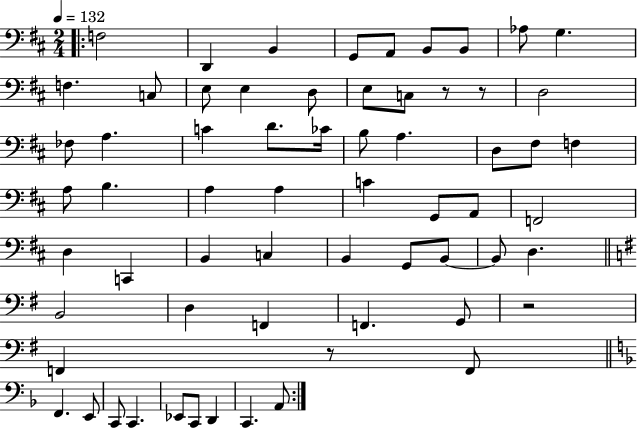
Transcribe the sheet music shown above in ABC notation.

X:1
T:
M:2/4
L:1/8
Q:1/4=132
K:D clef=bass
|: =F,4 | D,,2 B,,2 | G,, A,, B,, B,, | _A, G,3 |
=F,3 =C, | E, E,2 D, | E, =C, z z | D,4 |
_F, A,3 | =C2 D3/2 _C/2 | B, A,3 | D, F, =F,2 |
A, B,3 | A,2 A,2 | =C2 G,, A,, | =F,,4 |
D,2 =C,,2 | B,,2 =C,2 | B,,2 G,, B,,- | B,, D,3 ||
K:G clef=bass
B,,4 | D,2 =F,,2 | =F,,3 G,, | z4 |
=F,,2 z =F,, ||
K:F clef=bass
F,,3 E,, | C,, C,,3 | _E,, C,, D,,2 | C,,3 A,, :|